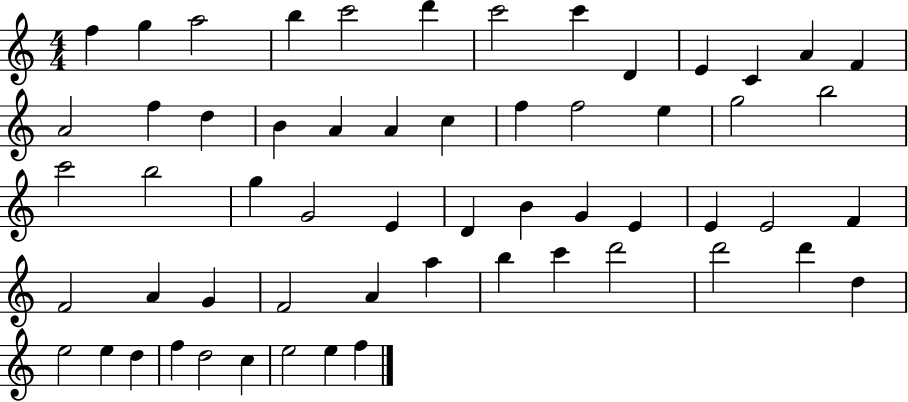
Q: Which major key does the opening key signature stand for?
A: C major